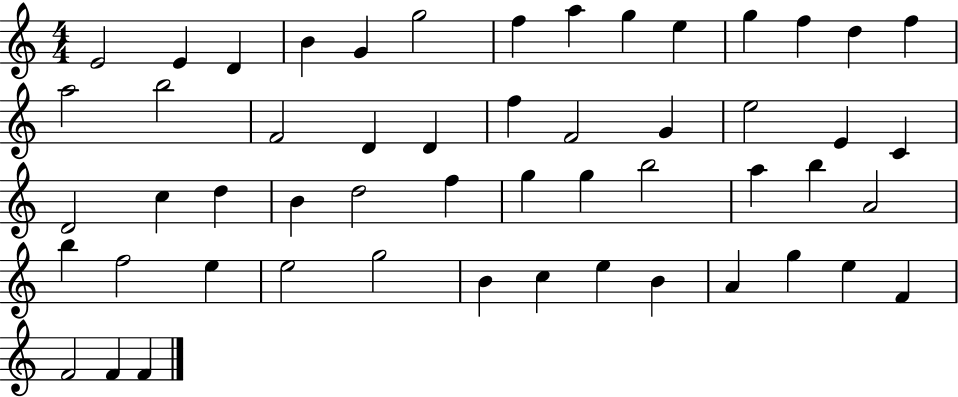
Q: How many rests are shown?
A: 0